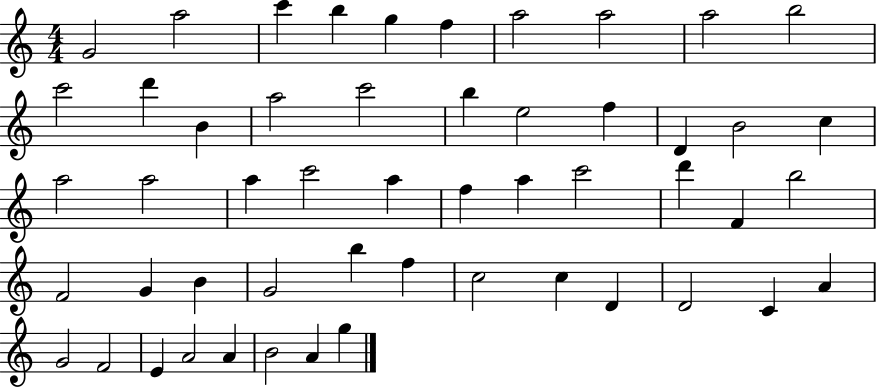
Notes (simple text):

G4/h A5/h C6/q B5/q G5/q F5/q A5/h A5/h A5/h B5/h C6/h D6/q B4/q A5/h C6/h B5/q E5/h F5/q D4/q B4/h C5/q A5/h A5/h A5/q C6/h A5/q F5/q A5/q C6/h D6/q F4/q B5/h F4/h G4/q B4/q G4/h B5/q F5/q C5/h C5/q D4/q D4/h C4/q A4/q G4/h F4/h E4/q A4/h A4/q B4/h A4/q G5/q